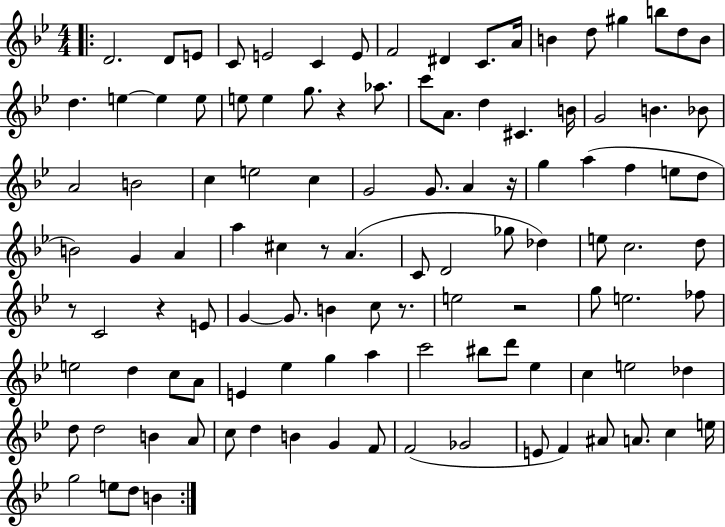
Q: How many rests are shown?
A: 7